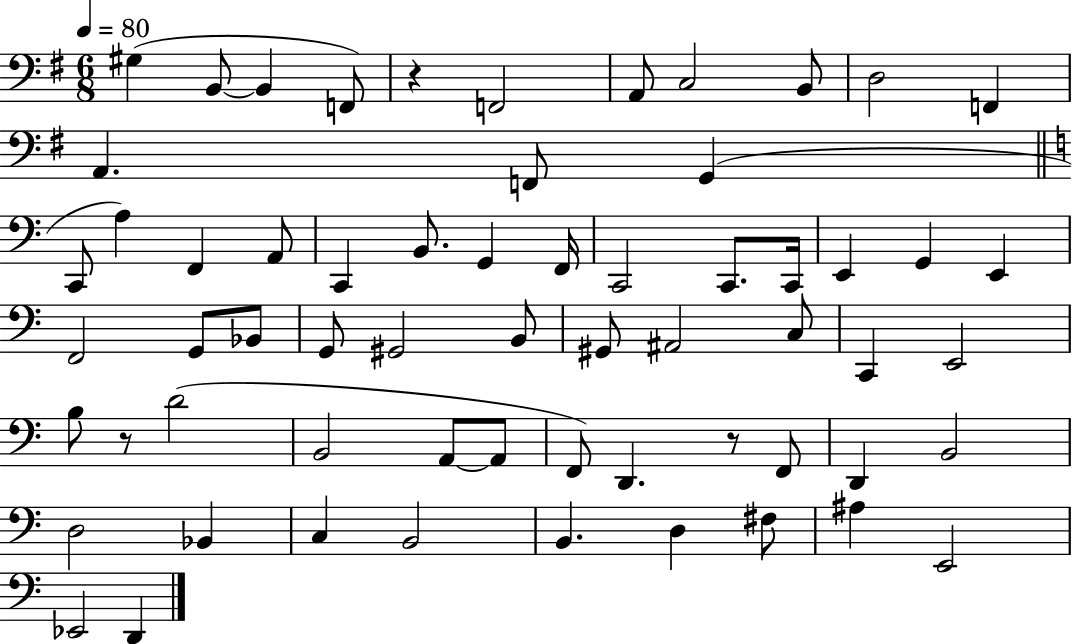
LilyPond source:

{
  \clef bass
  \numericTimeSignature
  \time 6/8
  \key g \major
  \tempo 4 = 80
  gis4( b,8~ b,4 f,8) | r4 f,2 | a,8 c2 b,8 | d2 f,4 | \break a,4. f,8 g,4( | \bar "||" \break \key c \major c,8 a4) f,4 a,8 | c,4 b,8. g,4 f,16 | c,2 c,8. c,16 | e,4 g,4 e,4 | \break f,2 g,8 bes,8 | g,8 gis,2 b,8 | gis,8 ais,2 c8 | c,4 e,2 | \break b8 r8 d'2( | b,2 a,8~ a,8 | f,8) d,4. r8 f,8 | d,4 b,2 | \break d2 bes,4 | c4 b,2 | b,4. d4 fis8 | ais4 e,2 | \break ees,2 d,4 | \bar "|."
}